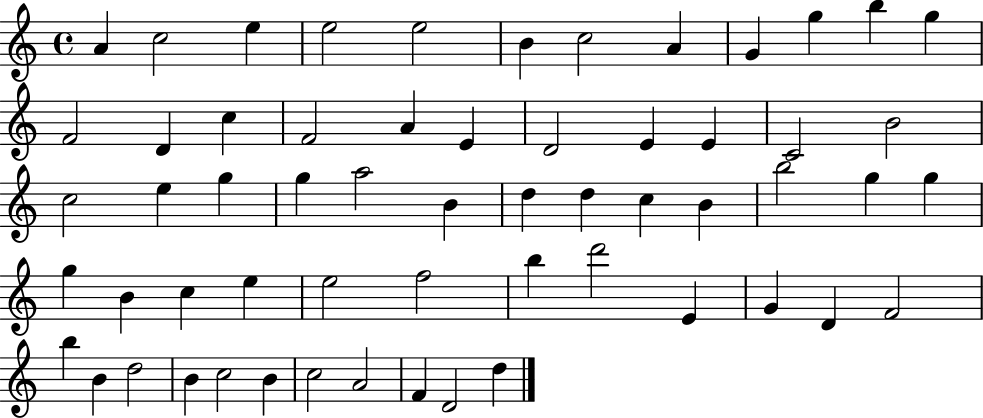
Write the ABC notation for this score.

X:1
T:
M:C
L:1/8
K:C
A2 c4 e2 | e4 e4 | B2 c4 A2 | G2 g2 b2 g2 |
F4 D2 c2 | F4 A2 E2 | D4 E2 E2 | C4 B4 |
c4 e2 g2 | g2 a4 B2 | d2 d2 c2 B2 | b4 g2 g2 |
g2 B2 c2 e2 | e4 f4 | b2 d'4 E2 | G2 D2 F4 |
b2 B2 d4 | B2 c4 B2 | c4 A4 | F2 D4 d2 |]